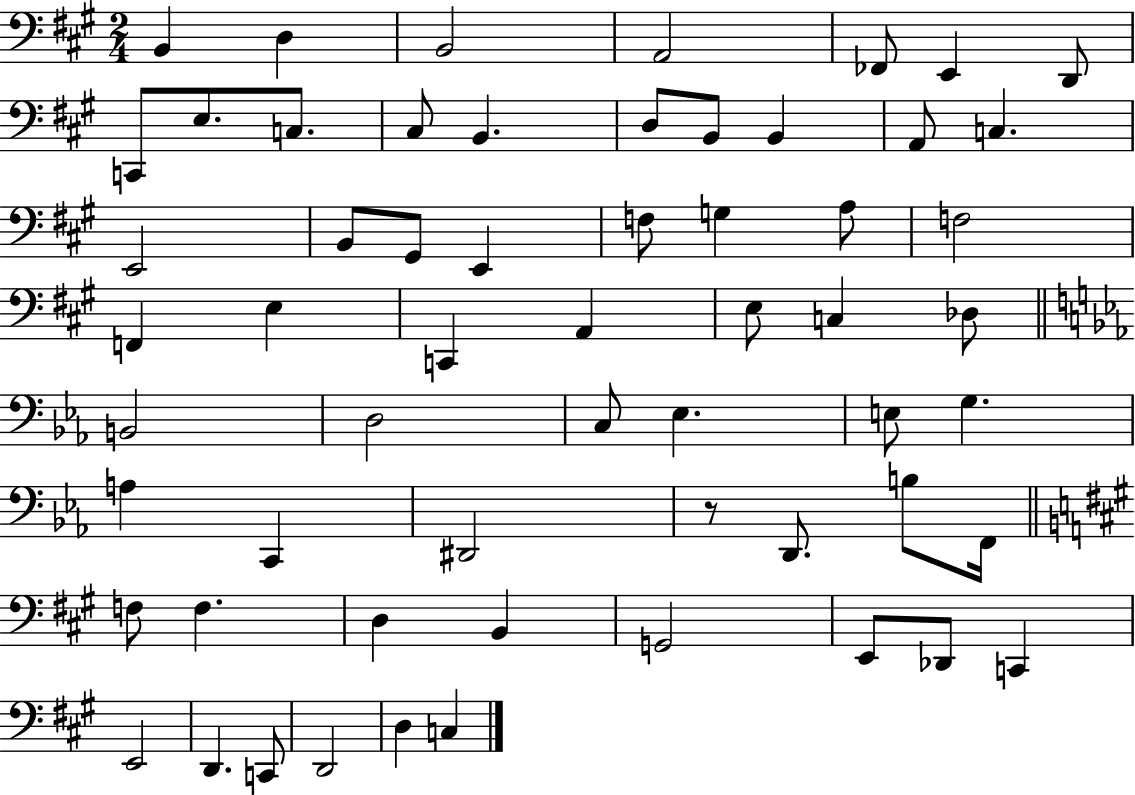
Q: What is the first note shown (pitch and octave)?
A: B2